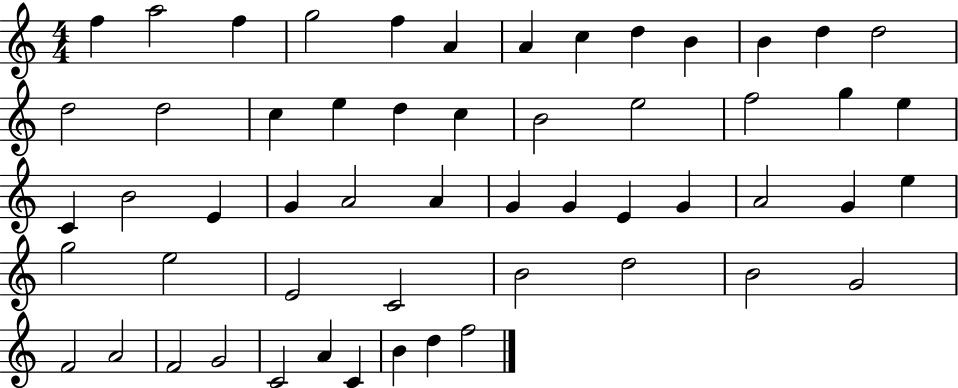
X:1
T:
M:4/4
L:1/8
K:C
f2 a4 f2 | g4 f2 A2 | A2 c2 d2 B2 | B2 d2 d4 |
d4 d4 | c2 e2 d2 c2 | B4 e4 | f4 g2 e2 |
C2 B4 E2 | G2 A4 A2 | G2 G2 E2 G2 | A4 G2 e2 |
g4 e4 | E4 C4 | B4 d4 | B4 G4 |
F4 A4 | F4 G4 | C4 A2 C2 | B2 d2 f4 |]